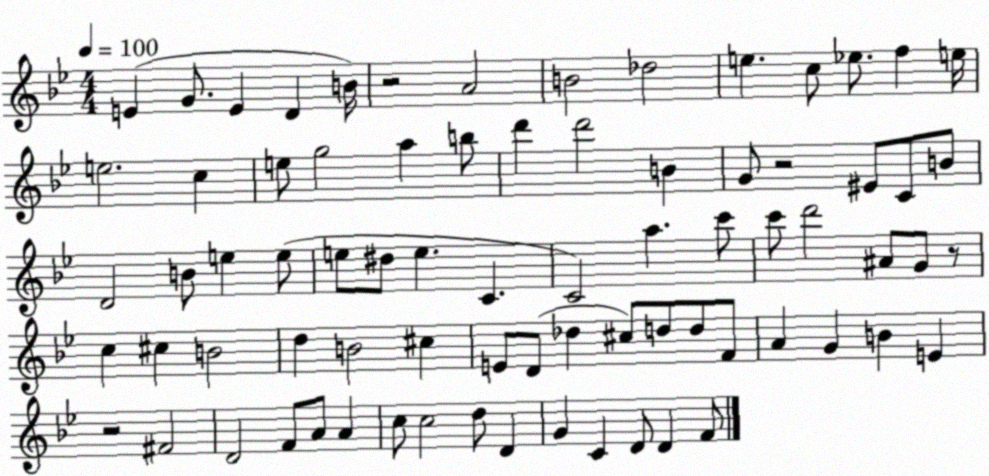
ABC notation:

X:1
T:
M:4/4
L:1/8
Q:1/4=100
K:Bb
(=E2 G3/2 =E2 D2 =B/2) | z4 A4 | =B4 _d4 | =e3 c _e3/2 f2 =e/2 |
=e6 c2 | =e g4 a2 =b | d'2 d'4 =B2 | G z4 ^E C =B |
D4 =B =e2 (=e | =e ^d =e3 C3 | C4) a3 c' | c' d'4 ^A G z |
c2 ^c2 =B4 | d2 =B4 ^c2 | =E (D _d2 ^c) =d =d F | A2 G2 =B2 =E2 |
z4 ^F4 | D4 F A A2 | c c4 d D2 | G2 C2 D D2 F |]